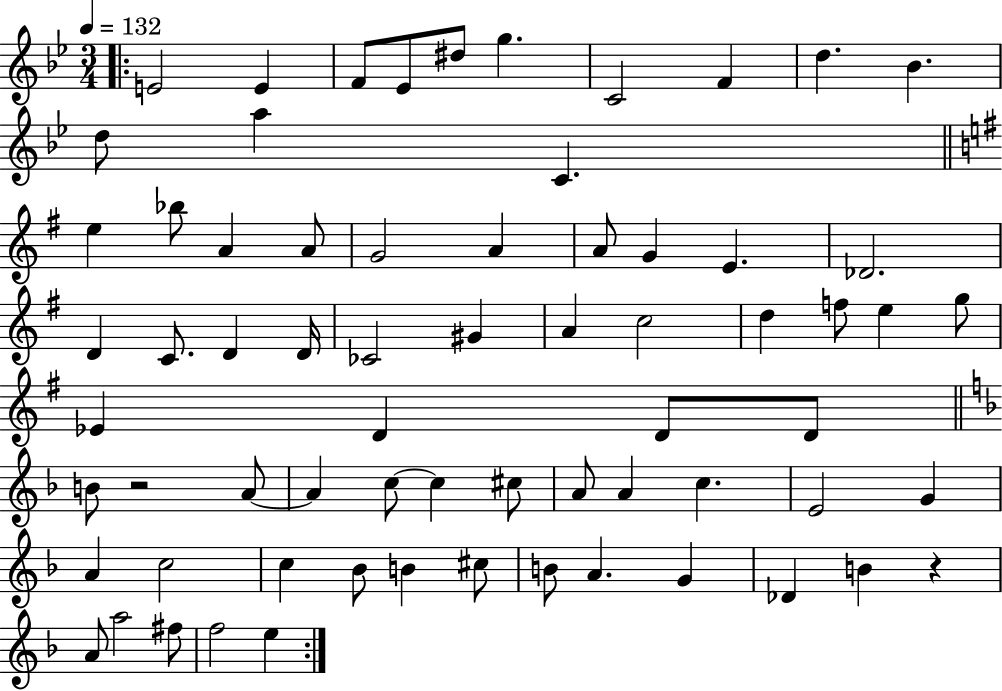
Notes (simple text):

E4/h E4/q F4/e Eb4/e D#5/e G5/q. C4/h F4/q D5/q. Bb4/q. D5/e A5/q C4/q. E5/q Bb5/e A4/q A4/e G4/h A4/q A4/e G4/q E4/q. Db4/h. D4/q C4/e. D4/q D4/s Cb4/h G#4/q A4/q C5/h D5/q F5/e E5/q G5/e Eb4/q D4/q D4/e D4/e B4/e R/h A4/e A4/q C5/e C5/q C#5/e A4/e A4/q C5/q. E4/h G4/q A4/q C5/h C5/q Bb4/e B4/q C#5/e B4/e A4/q. G4/q Db4/q B4/q R/q A4/e A5/h F#5/e F5/h E5/q